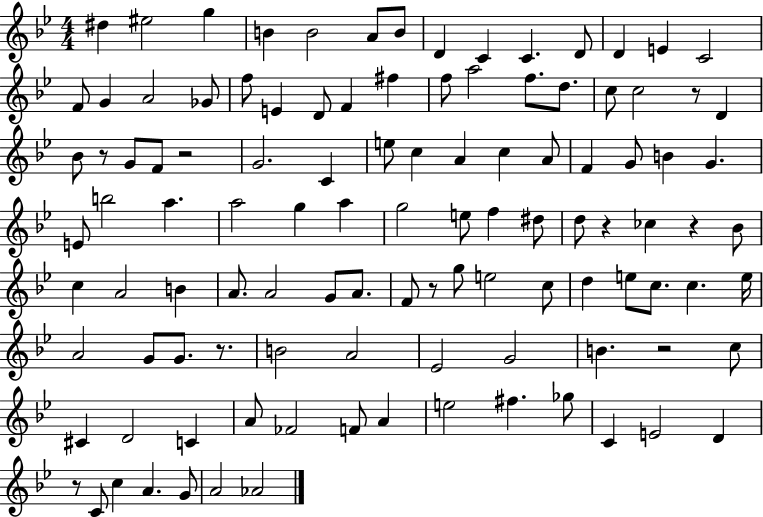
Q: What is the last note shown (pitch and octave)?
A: Ab4